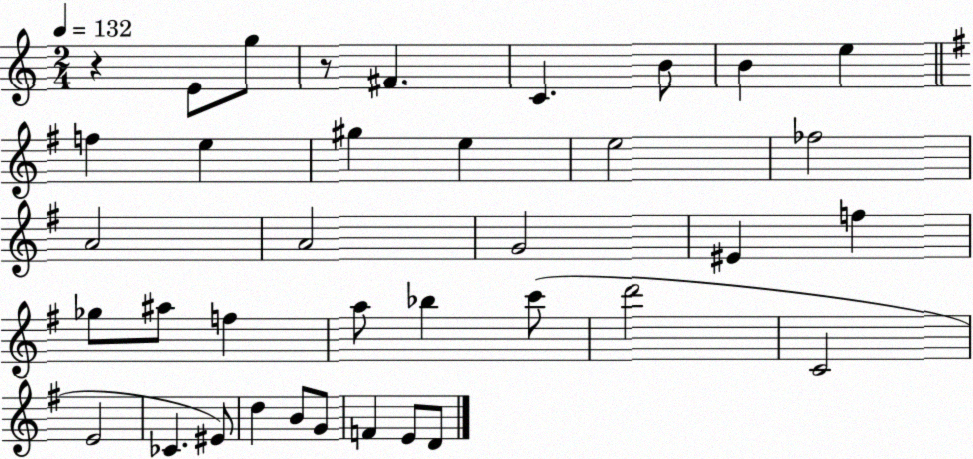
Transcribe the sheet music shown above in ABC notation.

X:1
T:
M:2/4
L:1/8
Q:1/4=132
K:C
z2 E g | z ^F3 | C3 B | B2 e2 ||
K:G
=f2 e2 | ^g2 e2 | e4 | _f4 |
A4 | A4 | G4 | ^E2 =f2 |
_g ^a =f2 | a _b2 (c' | d'4 | C4 |
E4 | _C3 ^E) | d2 B G | =F2 E D |]